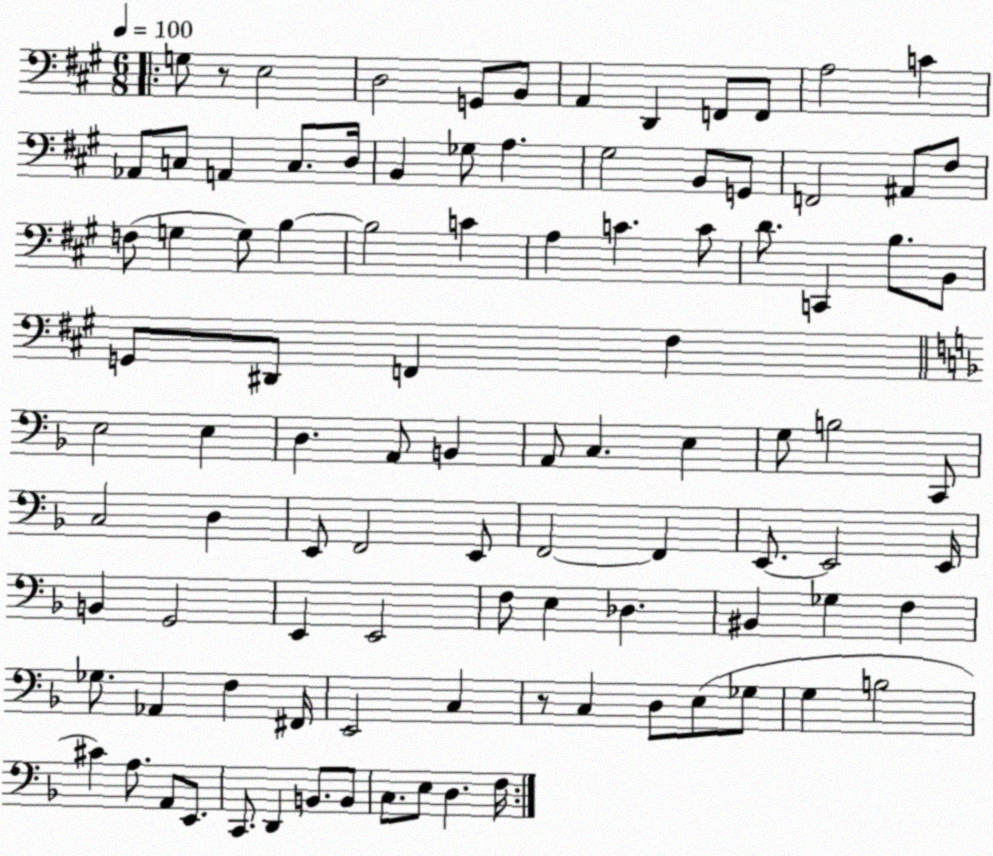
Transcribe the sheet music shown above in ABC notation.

X:1
T:
M:6/8
L:1/8
Q:1/4=100
K:A clef=bass
|: =G, z E,4 | D,4 =G,, B,, | A,,2 D,,2 =F,, =F,, | A,4 =C2 |
_A,, =C, =A,,2 =C,3/2 D,/2 | B,,2 _G, A,3 | G,4 B,, =G,, | =F,,4 ^A,, ^F, |
(=F, =G,2 =G,) B,2- | B,4 =C2 | A,2 =C3 =C | D3/2 =C,,2 B,3/2 B,, |
=G,, ^D,, =F,,2 ^F,2 ||
K:F clef=bass
E,4 E,2 | D,3 A,, =B,,2 | A,, C,3 E,2 | G, =B,4 C,, |
C,4 D,2 | E,, F,,4 E,, | F,,4- F,,2 | E,,3/2- E,,4 E,,/2 |
=B,,2 G,,4 | E,,2 E,,4 | F, E,2 _D,3 | ^B,,2 _G,2 F,2 |
_G,3/2 _A,,2 F,2 ^F,,/2 | E,,4 C,2 | z C,2 D, (E, _G, | G,2 =B,4 |
^C2) A,3/2 A,, E,,3/2 | C,,3/2 D,,2 =B,,3/2 =B,, | C,3/2 E, D,3 F,/2 :|